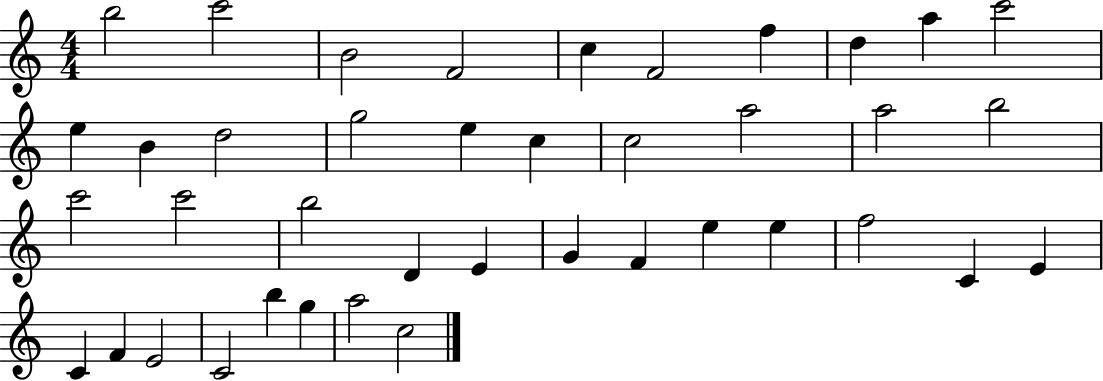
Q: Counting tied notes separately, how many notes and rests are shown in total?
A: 40